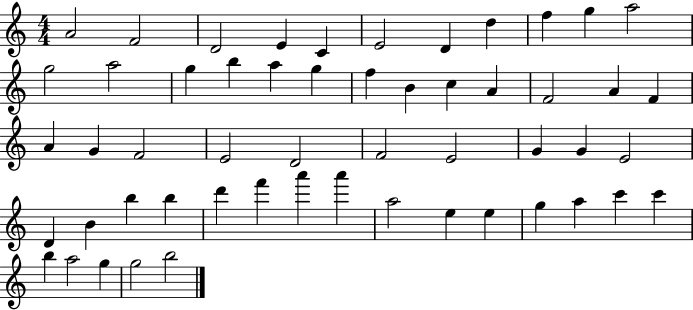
{
  \clef treble
  \numericTimeSignature
  \time 4/4
  \key c \major
  a'2 f'2 | d'2 e'4 c'4 | e'2 d'4 d''4 | f''4 g''4 a''2 | \break g''2 a''2 | g''4 b''4 a''4 g''4 | f''4 b'4 c''4 a'4 | f'2 a'4 f'4 | \break a'4 g'4 f'2 | e'2 d'2 | f'2 e'2 | g'4 g'4 e'2 | \break d'4 b'4 b''4 b''4 | d'''4 f'''4 a'''4 a'''4 | a''2 e''4 e''4 | g''4 a''4 c'''4 c'''4 | \break b''4 a''2 g''4 | g''2 b''2 | \bar "|."
}